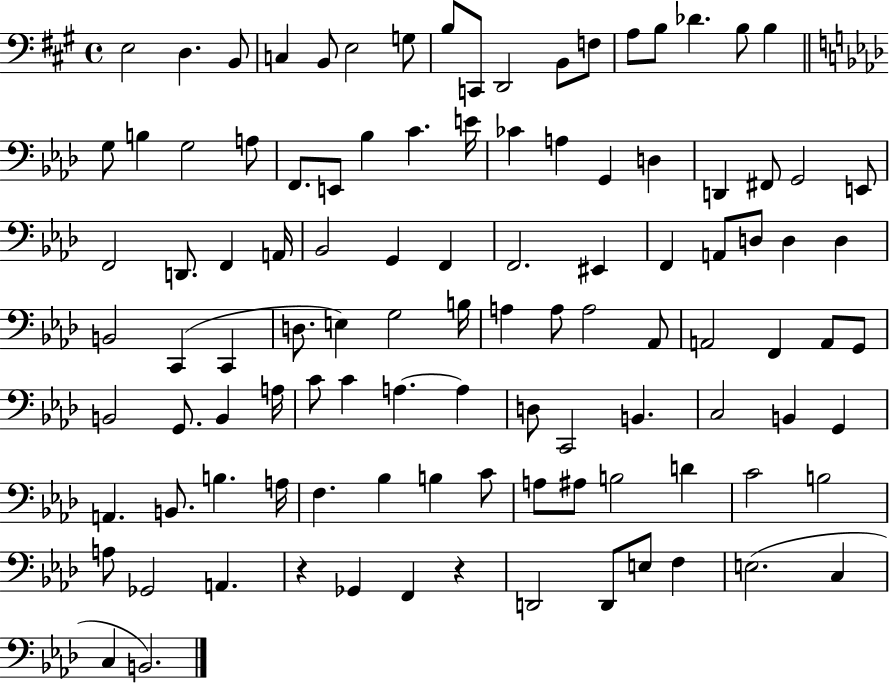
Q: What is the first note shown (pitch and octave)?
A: E3